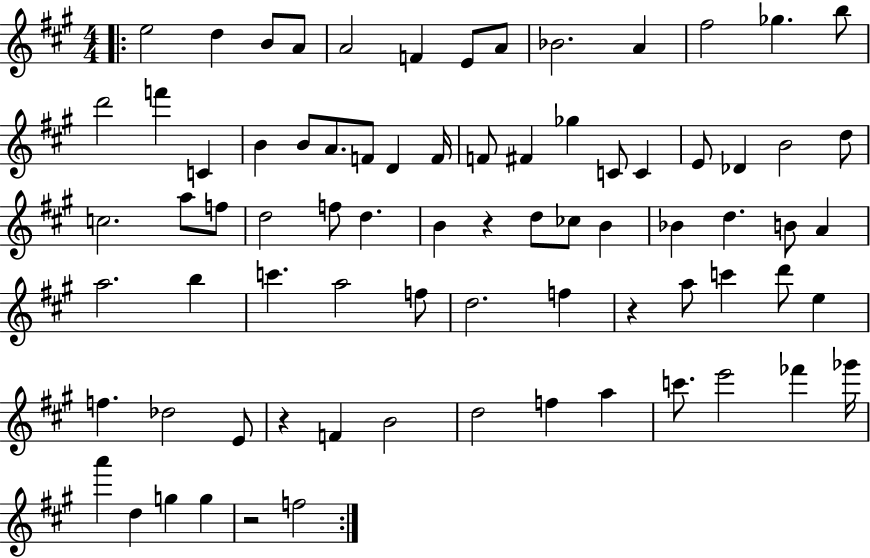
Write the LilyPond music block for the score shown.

{
  \clef treble
  \numericTimeSignature
  \time 4/4
  \key a \major
  \repeat volta 2 { \bar ".|:" e''2 d''4 b'8 a'8 | a'2 f'4 e'8 a'8 | bes'2. a'4 | fis''2 ges''4. b''8 | \break d'''2 f'''4 c'4 | b'4 b'8 a'8. f'8 d'4 f'16 | f'8 fis'4 ges''4 c'8 c'4 | e'8 des'4 b'2 d''8 | \break c''2. a''8 f''8 | d''2 f''8 d''4. | b'4 r4 d''8 ces''8 b'4 | bes'4 d''4. b'8 a'4 | \break a''2. b''4 | c'''4. a''2 f''8 | d''2. f''4 | r4 a''8 c'''4 d'''8 e''4 | \break f''4. des''2 e'8 | r4 f'4 b'2 | d''2 f''4 a''4 | c'''8. e'''2 fes'''4 ges'''16 | \break a'''4 d''4 g''4 g''4 | r2 f''2 | }
}